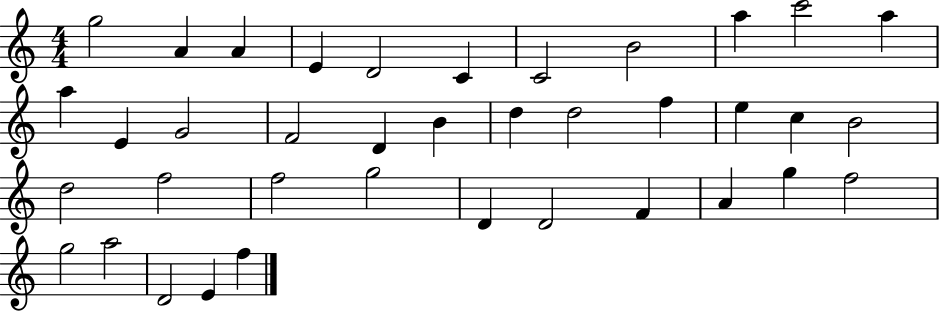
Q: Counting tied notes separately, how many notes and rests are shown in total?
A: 38